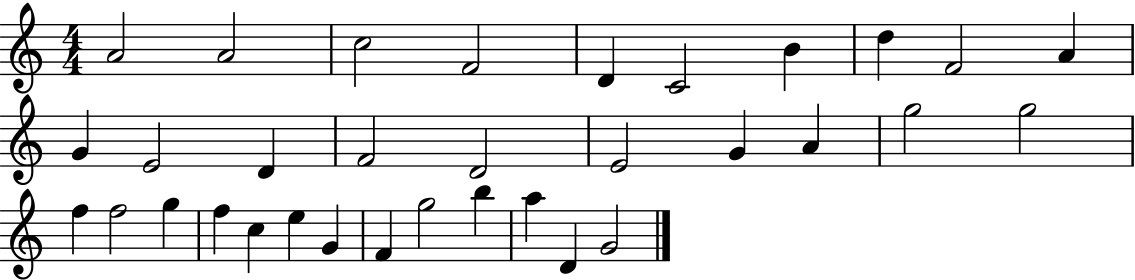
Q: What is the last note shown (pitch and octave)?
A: G4